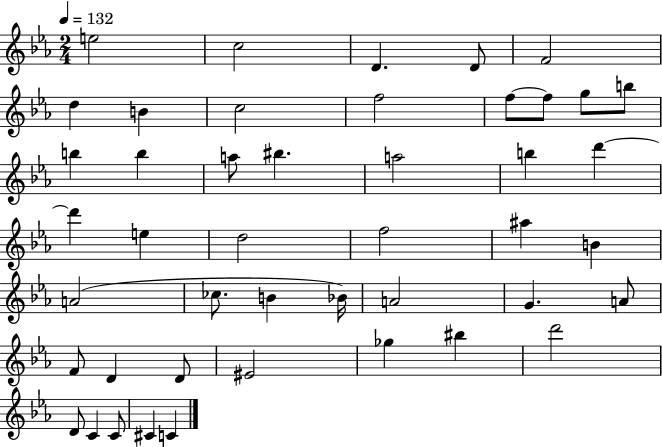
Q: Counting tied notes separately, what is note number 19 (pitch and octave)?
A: B5